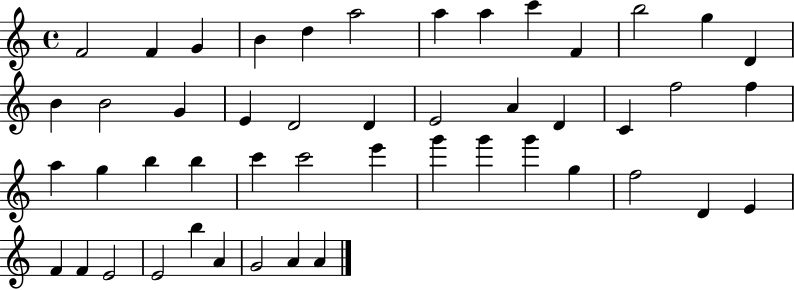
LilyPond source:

{
  \clef treble
  \time 4/4
  \defaultTimeSignature
  \key c \major
  f'2 f'4 g'4 | b'4 d''4 a''2 | a''4 a''4 c'''4 f'4 | b''2 g''4 d'4 | \break b'4 b'2 g'4 | e'4 d'2 d'4 | e'2 a'4 d'4 | c'4 f''2 f''4 | \break a''4 g''4 b''4 b''4 | c'''4 c'''2 e'''4 | g'''4 g'''4 g'''4 g''4 | f''2 d'4 e'4 | \break f'4 f'4 e'2 | e'2 b''4 a'4 | g'2 a'4 a'4 | \bar "|."
}